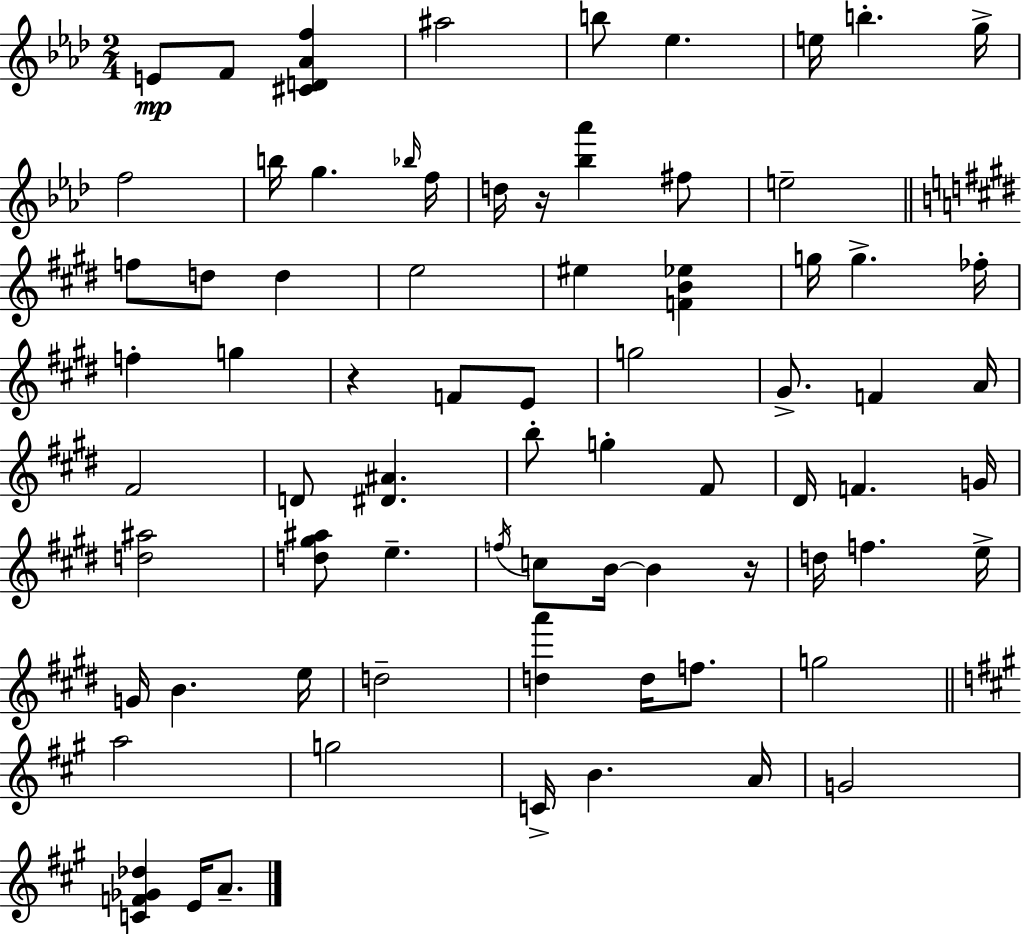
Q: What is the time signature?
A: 2/4